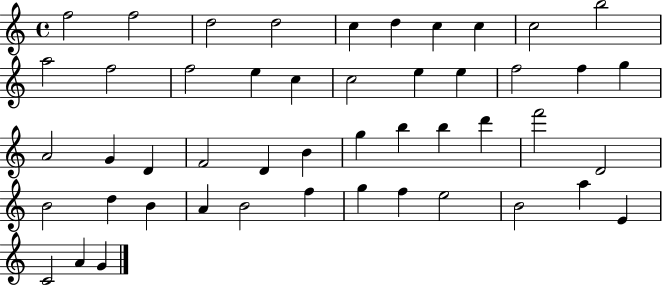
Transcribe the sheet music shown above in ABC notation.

X:1
T:
M:C
L:1/8
K:C
f4 f4 | d4 d4 | c2 d2 c2 c2 | c4 b4 |
a4 f4 | f4 e2 c2 | c4 e2 e2 | f4 f2 g2 |
A4 G2 D2 | F4 D2 B2 | g2 b2 b2 d'2 | f'4 D4 |
B4 d2 B2 | A2 B4 f2 | g2 f2 e4 | B4 a2 E2 |
C4 A2 G2 |]